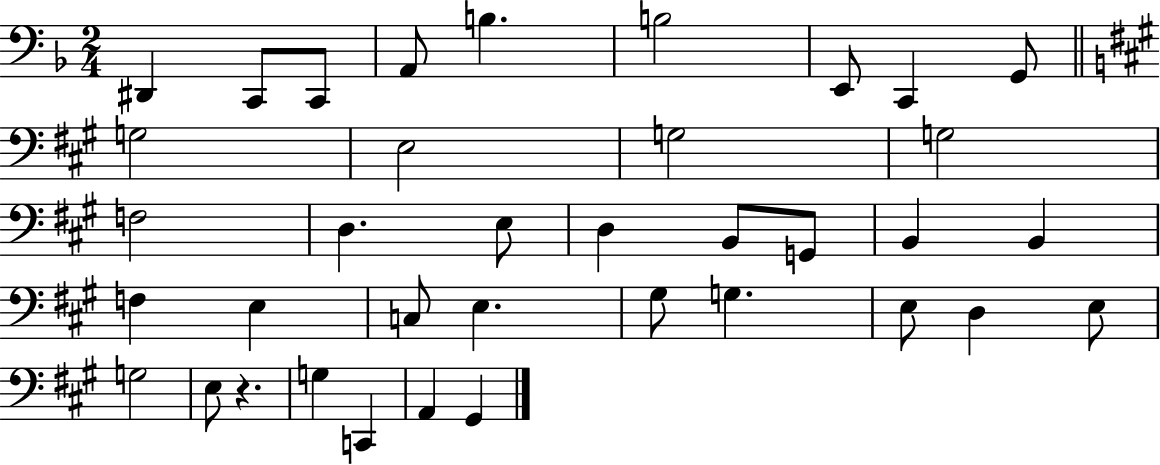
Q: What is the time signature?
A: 2/4